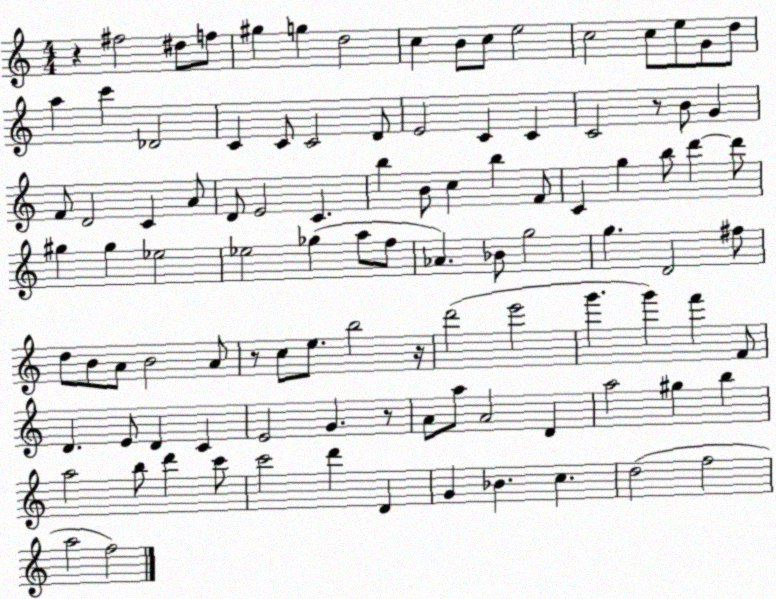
X:1
T:
M:4/4
L:1/8
K:C
z2 ^f4 ^d =f | ^g2 =g2 d4 | c2 B c e4 | c4 c e G d |
a2 c'2 _D4 | C2 C C4 D | E4 C2 C2 | C4 z B G2 |
F D4 C2 A | D E4 C3 | b2 B c2 b2 F | C2 g2 b d'2- d' |
^g2 ^g2 _e4 | _e4 (_g2 a f | _A3) _B g4 | g3 D4 ^f |
d B A B4 A | z c e3/2 b4 z/2 | (d'4 e'4 | g'3 g'2) f'2 F |
D3 E D2 C2 | E4 G3 z | A a A4 D2 | a4 ^g2 b2 |
a4 b d'2 c' | c'4 d'2 D2 | G2 _B3 c3 | (d4 f4 |
a4 f4) |]